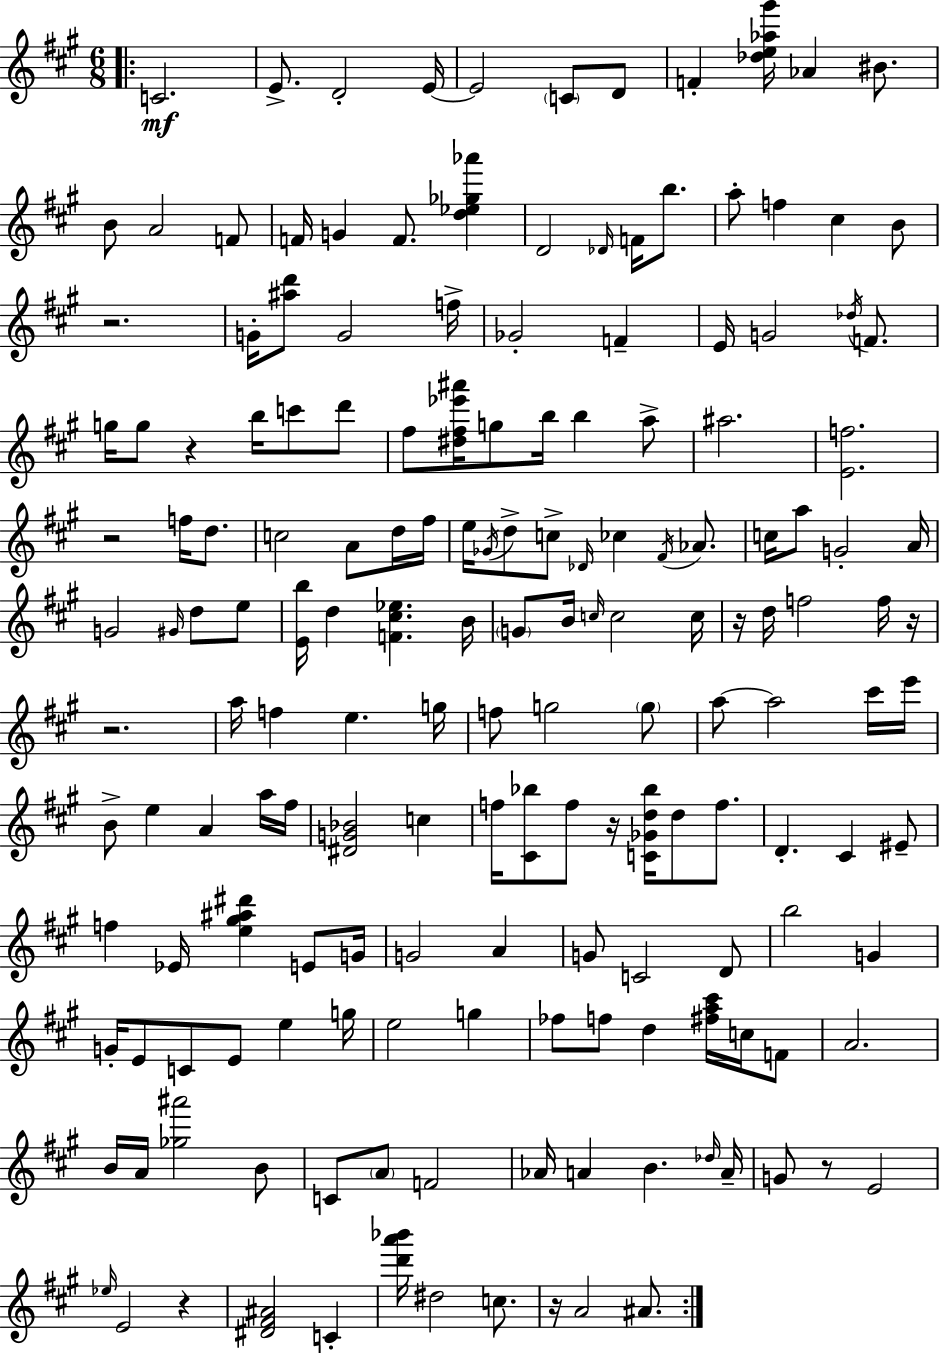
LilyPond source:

{
  \clef treble
  \numericTimeSignature
  \time 6/8
  \key a \major
  \repeat volta 2 { \bar ".|:" c'2.\mf | e'8.-> d'2-. e'16~ | e'2 \parenthesize c'8 d'8 | f'4-. <des'' e'' aes'' gis'''>16 aes'4 bis'8. | \break b'8 a'2 f'8 | f'16 g'4 f'8. <d'' ees'' ges'' aes'''>4 | d'2 \grace { des'16 } f'16 b''8. | a''8-. f''4 cis''4 b'8 | \break r2. | g'16-. <ais'' d'''>8 g'2 f''16-> | ges'2-. f'4-- | e'16 g'2 \acciaccatura { des''16 } f'8. | \break g''16 g''8 r4 b''16 c'''8 d'''8 | fis''8 <dis'' fis'' ees''' ais'''>16 g''8 b''16 b''4 a''8-> | ais''2. | <e' f''>2. | \break r2 f''16 d''8. | c''2 a'8 d''16 fis''16 | e''16 \acciaccatura { ges'16 } d''8-> c''8-> \grace { des'16 } ces''4 \acciaccatura { fis'16 } aes'8. | c''16 a''8 g'2-. a'16 | \break g'2 \grace { gis'16 } d''8 e''8 | <e' b''>16 d''4 <f' cis'' ees''>4. b'16 | \parenthesize g'8 b'16 \grace { c''16 } c''2 c''16 | r16 d''16 f''2 f''16 r16 | \break r2. | a''16 f''4 e''4. g''16 | f''8 g''2 \parenthesize g''8 | a''8~ a''2 cis'''16 e'''16 | \break b'8-> e''4 a'4 a''16 fis''16 | <dis' g' bes'>2 c''4 | f''16 <cis' bes''>8 f''8 r16 <c' ges' d'' bes''>16 d''8 f''8. | d'4.-. cis'4 eis'8-- | \break f''4 ees'16 <e'' gis'' ais'' dis'''>4 e'8 g'16 | g'2 a'4 | g'8 c'2 d'8 | b''2 g'4 | \break g'16-. e'8 c'8 e'8 e''4 g''16 | e''2 g''4 | fes''8 f''8 d''4 <fis'' a'' cis'''>16 c''16 f'8 | a'2. | \break b'16 a'16 <ges'' ais'''>2 b'8 | c'8 \parenthesize a'8 f'2 | aes'16 a'4 b'4. \grace { des''16 } a'16-- | g'8 r8 e'2 | \break \grace { ees''16 } e'2 r4 | <dis' fis' ais'>2 c'4-. | <d''' a''' bes'''>16 dis''2 c''8. | r16 a'2 ais'8. | \break }
}